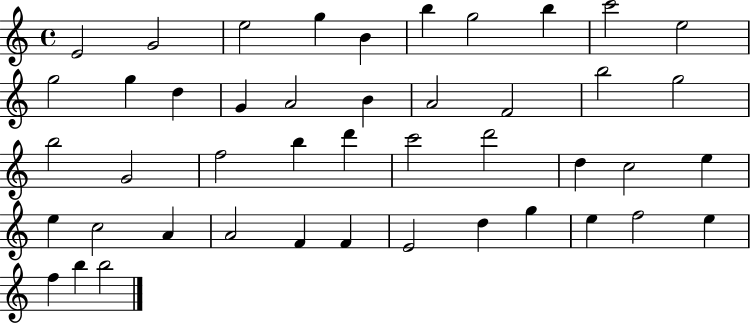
X:1
T:
M:C
L:1/8
K:C
E4 G4 | e4 g2 B2 | b2 g4 b2 | c'4 e4 |
g4 g2 d2 | G2 A4 B2 | A4 F4 | b4 g4 |
b4 G4 | f4 b2 d'2 | c'4 d'4 | d2 c4 e2 |
e2 c4 A2 | A4 F2 F2 | E4 d2 g2 | e2 f4 e2 |
f2 b2 b4 |]